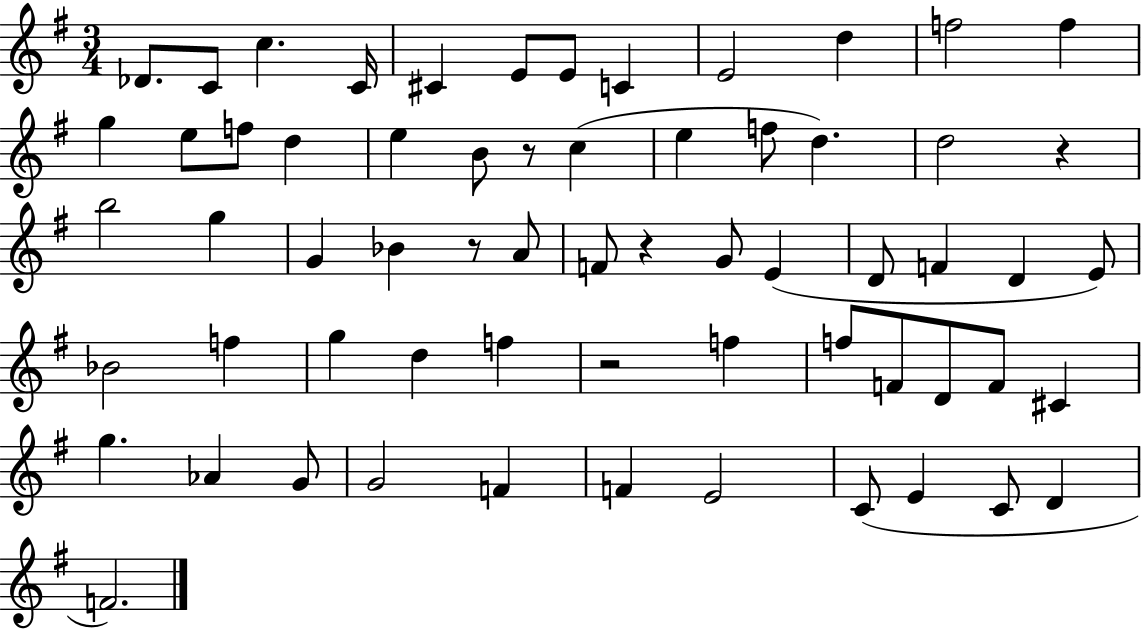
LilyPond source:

{
  \clef treble
  \numericTimeSignature
  \time 3/4
  \key g \major
  des'8. c'8 c''4. c'16 | cis'4 e'8 e'8 c'4 | e'2 d''4 | f''2 f''4 | \break g''4 e''8 f''8 d''4 | e''4 b'8 r8 c''4( | e''4 f''8 d''4.) | d''2 r4 | \break b''2 g''4 | g'4 bes'4 r8 a'8 | f'8 r4 g'8 e'4( | d'8 f'4 d'4 e'8) | \break bes'2 f''4 | g''4 d''4 f''4 | r2 f''4 | f''8 f'8 d'8 f'8 cis'4 | \break g''4. aes'4 g'8 | g'2 f'4 | f'4 e'2 | c'8( e'4 c'8 d'4 | \break f'2.) | \bar "|."
}